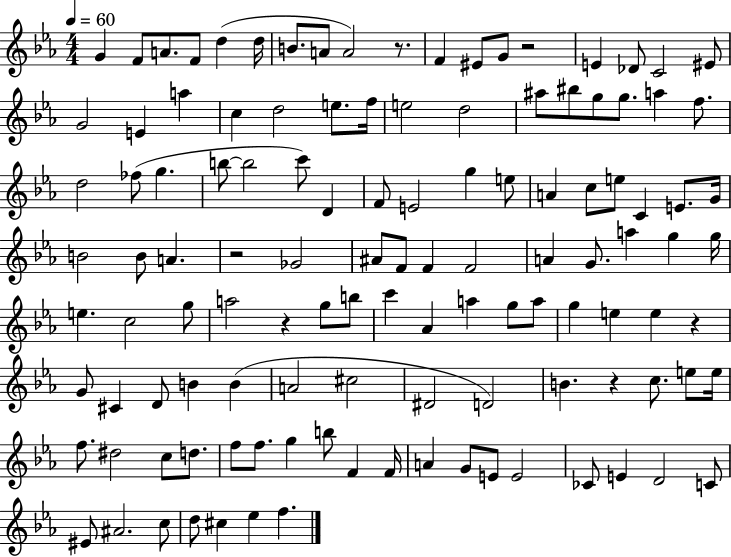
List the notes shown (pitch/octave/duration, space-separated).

G4/q F4/e A4/e. F4/e D5/q D5/s B4/e. A4/e A4/h R/e. F4/q E#4/e G4/e R/h E4/q Db4/e C4/h E#4/e G4/h E4/q A5/q C5/q D5/h E5/e. F5/s E5/h D5/h A#5/e B#5/e G5/e G5/e. A5/q F5/e. D5/h Fb5/e G5/q. B5/e B5/h C6/e D4/q F4/e E4/h G5/q E5/e A4/q C5/e E5/e C4/q E4/e. G4/s B4/h B4/e A4/q. R/h Gb4/h A#4/e F4/e F4/q F4/h A4/q G4/e. A5/q G5/q G5/s E5/q. C5/h G5/e A5/h R/q G5/e B5/e C6/q Ab4/q A5/q G5/e A5/e G5/q E5/q E5/q R/q G4/e C#4/q D4/e B4/q B4/q A4/h C#5/h D#4/h D4/h B4/q. R/q C5/e. E5/e E5/s F5/e. D#5/h C5/e D5/e. F5/e F5/e. G5/q B5/e F4/q F4/s A4/q G4/e E4/e E4/h Cb4/e E4/q D4/h C4/e E#4/e A#4/h. C5/e D5/e C#5/q Eb5/q F5/q.